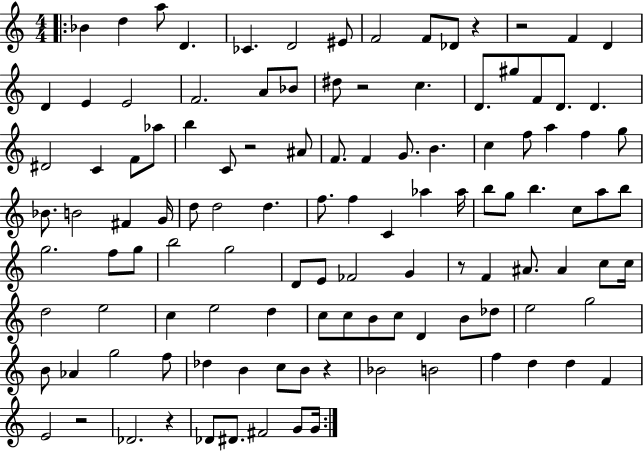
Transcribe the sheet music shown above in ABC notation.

X:1
T:
M:4/4
L:1/8
K:C
|: _B2 d2 a D3 | _C3 D4 ^E | F4 F _D z2 | z4 F2 D2 |
D2 E2 E4 | F6 A _B | ^d z4 c3 | D3/2 ^g F D3/2 D3 |
^D4 C2 F _a | b2 C z4 ^A | F3/2 F2 G3/2 B3 | c2 f a2 f2 g |
_B3/2 =B4 ^F2 G/2 | d d4 d3 | f3/2 f2 C2 _a2 _a/2 | b g b3 c a b |
g6 f g | b4 g4 | D E _F4 G2 | z F2 ^A3/2 ^A2 c c/2 |
d4 e4 | c2 e4 d2 | c c B c D2 B _d | e4 g4 |
B _A2 g4 f | _d2 B2 c B z2 | _B4 =B4 | f2 d2 d2 F2 |
E4 z4 | _D6 z2 | _D ^D3/2 ^F4 G G/2 :|